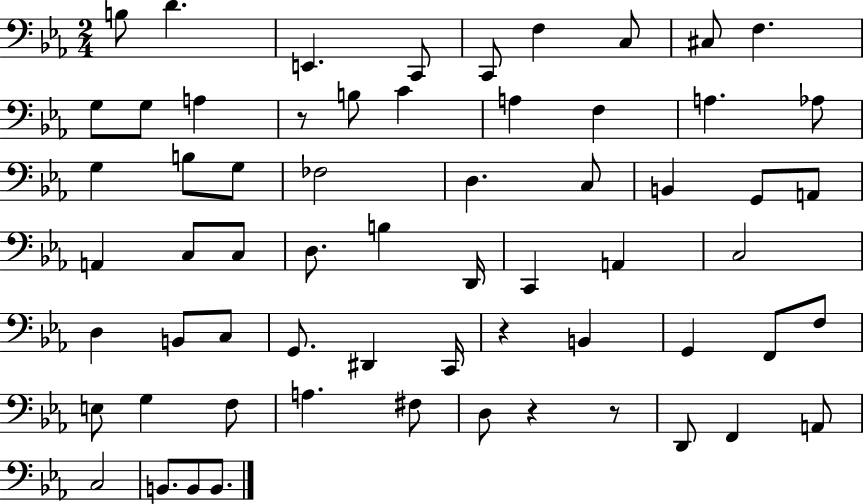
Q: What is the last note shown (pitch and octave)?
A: B2